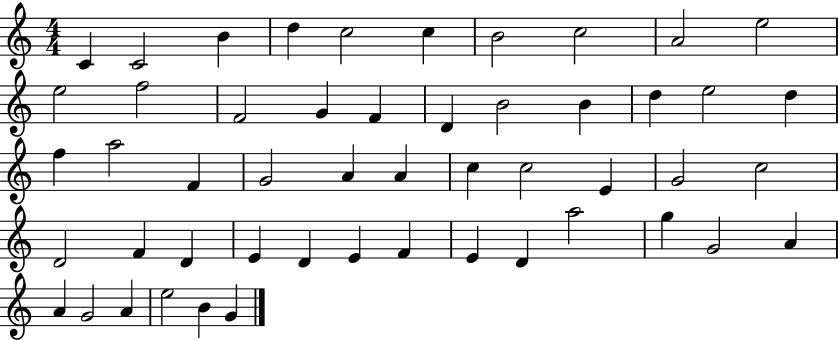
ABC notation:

X:1
T:
M:4/4
L:1/8
K:C
C2 C4 B2 | d2 c4 c2 | B4 c4 | A4 e4 |
e4 f4 | F4 G2 F2 | D2 B4 B2 | d2 e4 d2 |
f2 a4 F2 | G4 A2 A2 | c2 c4 E2 | G4 c4 |
D4 F2 D2 | E2 D2 E2 F2 | E2 D2 a4 | g2 G4 A2 |
A2 G4 A2 | e4 B2 G2 |]